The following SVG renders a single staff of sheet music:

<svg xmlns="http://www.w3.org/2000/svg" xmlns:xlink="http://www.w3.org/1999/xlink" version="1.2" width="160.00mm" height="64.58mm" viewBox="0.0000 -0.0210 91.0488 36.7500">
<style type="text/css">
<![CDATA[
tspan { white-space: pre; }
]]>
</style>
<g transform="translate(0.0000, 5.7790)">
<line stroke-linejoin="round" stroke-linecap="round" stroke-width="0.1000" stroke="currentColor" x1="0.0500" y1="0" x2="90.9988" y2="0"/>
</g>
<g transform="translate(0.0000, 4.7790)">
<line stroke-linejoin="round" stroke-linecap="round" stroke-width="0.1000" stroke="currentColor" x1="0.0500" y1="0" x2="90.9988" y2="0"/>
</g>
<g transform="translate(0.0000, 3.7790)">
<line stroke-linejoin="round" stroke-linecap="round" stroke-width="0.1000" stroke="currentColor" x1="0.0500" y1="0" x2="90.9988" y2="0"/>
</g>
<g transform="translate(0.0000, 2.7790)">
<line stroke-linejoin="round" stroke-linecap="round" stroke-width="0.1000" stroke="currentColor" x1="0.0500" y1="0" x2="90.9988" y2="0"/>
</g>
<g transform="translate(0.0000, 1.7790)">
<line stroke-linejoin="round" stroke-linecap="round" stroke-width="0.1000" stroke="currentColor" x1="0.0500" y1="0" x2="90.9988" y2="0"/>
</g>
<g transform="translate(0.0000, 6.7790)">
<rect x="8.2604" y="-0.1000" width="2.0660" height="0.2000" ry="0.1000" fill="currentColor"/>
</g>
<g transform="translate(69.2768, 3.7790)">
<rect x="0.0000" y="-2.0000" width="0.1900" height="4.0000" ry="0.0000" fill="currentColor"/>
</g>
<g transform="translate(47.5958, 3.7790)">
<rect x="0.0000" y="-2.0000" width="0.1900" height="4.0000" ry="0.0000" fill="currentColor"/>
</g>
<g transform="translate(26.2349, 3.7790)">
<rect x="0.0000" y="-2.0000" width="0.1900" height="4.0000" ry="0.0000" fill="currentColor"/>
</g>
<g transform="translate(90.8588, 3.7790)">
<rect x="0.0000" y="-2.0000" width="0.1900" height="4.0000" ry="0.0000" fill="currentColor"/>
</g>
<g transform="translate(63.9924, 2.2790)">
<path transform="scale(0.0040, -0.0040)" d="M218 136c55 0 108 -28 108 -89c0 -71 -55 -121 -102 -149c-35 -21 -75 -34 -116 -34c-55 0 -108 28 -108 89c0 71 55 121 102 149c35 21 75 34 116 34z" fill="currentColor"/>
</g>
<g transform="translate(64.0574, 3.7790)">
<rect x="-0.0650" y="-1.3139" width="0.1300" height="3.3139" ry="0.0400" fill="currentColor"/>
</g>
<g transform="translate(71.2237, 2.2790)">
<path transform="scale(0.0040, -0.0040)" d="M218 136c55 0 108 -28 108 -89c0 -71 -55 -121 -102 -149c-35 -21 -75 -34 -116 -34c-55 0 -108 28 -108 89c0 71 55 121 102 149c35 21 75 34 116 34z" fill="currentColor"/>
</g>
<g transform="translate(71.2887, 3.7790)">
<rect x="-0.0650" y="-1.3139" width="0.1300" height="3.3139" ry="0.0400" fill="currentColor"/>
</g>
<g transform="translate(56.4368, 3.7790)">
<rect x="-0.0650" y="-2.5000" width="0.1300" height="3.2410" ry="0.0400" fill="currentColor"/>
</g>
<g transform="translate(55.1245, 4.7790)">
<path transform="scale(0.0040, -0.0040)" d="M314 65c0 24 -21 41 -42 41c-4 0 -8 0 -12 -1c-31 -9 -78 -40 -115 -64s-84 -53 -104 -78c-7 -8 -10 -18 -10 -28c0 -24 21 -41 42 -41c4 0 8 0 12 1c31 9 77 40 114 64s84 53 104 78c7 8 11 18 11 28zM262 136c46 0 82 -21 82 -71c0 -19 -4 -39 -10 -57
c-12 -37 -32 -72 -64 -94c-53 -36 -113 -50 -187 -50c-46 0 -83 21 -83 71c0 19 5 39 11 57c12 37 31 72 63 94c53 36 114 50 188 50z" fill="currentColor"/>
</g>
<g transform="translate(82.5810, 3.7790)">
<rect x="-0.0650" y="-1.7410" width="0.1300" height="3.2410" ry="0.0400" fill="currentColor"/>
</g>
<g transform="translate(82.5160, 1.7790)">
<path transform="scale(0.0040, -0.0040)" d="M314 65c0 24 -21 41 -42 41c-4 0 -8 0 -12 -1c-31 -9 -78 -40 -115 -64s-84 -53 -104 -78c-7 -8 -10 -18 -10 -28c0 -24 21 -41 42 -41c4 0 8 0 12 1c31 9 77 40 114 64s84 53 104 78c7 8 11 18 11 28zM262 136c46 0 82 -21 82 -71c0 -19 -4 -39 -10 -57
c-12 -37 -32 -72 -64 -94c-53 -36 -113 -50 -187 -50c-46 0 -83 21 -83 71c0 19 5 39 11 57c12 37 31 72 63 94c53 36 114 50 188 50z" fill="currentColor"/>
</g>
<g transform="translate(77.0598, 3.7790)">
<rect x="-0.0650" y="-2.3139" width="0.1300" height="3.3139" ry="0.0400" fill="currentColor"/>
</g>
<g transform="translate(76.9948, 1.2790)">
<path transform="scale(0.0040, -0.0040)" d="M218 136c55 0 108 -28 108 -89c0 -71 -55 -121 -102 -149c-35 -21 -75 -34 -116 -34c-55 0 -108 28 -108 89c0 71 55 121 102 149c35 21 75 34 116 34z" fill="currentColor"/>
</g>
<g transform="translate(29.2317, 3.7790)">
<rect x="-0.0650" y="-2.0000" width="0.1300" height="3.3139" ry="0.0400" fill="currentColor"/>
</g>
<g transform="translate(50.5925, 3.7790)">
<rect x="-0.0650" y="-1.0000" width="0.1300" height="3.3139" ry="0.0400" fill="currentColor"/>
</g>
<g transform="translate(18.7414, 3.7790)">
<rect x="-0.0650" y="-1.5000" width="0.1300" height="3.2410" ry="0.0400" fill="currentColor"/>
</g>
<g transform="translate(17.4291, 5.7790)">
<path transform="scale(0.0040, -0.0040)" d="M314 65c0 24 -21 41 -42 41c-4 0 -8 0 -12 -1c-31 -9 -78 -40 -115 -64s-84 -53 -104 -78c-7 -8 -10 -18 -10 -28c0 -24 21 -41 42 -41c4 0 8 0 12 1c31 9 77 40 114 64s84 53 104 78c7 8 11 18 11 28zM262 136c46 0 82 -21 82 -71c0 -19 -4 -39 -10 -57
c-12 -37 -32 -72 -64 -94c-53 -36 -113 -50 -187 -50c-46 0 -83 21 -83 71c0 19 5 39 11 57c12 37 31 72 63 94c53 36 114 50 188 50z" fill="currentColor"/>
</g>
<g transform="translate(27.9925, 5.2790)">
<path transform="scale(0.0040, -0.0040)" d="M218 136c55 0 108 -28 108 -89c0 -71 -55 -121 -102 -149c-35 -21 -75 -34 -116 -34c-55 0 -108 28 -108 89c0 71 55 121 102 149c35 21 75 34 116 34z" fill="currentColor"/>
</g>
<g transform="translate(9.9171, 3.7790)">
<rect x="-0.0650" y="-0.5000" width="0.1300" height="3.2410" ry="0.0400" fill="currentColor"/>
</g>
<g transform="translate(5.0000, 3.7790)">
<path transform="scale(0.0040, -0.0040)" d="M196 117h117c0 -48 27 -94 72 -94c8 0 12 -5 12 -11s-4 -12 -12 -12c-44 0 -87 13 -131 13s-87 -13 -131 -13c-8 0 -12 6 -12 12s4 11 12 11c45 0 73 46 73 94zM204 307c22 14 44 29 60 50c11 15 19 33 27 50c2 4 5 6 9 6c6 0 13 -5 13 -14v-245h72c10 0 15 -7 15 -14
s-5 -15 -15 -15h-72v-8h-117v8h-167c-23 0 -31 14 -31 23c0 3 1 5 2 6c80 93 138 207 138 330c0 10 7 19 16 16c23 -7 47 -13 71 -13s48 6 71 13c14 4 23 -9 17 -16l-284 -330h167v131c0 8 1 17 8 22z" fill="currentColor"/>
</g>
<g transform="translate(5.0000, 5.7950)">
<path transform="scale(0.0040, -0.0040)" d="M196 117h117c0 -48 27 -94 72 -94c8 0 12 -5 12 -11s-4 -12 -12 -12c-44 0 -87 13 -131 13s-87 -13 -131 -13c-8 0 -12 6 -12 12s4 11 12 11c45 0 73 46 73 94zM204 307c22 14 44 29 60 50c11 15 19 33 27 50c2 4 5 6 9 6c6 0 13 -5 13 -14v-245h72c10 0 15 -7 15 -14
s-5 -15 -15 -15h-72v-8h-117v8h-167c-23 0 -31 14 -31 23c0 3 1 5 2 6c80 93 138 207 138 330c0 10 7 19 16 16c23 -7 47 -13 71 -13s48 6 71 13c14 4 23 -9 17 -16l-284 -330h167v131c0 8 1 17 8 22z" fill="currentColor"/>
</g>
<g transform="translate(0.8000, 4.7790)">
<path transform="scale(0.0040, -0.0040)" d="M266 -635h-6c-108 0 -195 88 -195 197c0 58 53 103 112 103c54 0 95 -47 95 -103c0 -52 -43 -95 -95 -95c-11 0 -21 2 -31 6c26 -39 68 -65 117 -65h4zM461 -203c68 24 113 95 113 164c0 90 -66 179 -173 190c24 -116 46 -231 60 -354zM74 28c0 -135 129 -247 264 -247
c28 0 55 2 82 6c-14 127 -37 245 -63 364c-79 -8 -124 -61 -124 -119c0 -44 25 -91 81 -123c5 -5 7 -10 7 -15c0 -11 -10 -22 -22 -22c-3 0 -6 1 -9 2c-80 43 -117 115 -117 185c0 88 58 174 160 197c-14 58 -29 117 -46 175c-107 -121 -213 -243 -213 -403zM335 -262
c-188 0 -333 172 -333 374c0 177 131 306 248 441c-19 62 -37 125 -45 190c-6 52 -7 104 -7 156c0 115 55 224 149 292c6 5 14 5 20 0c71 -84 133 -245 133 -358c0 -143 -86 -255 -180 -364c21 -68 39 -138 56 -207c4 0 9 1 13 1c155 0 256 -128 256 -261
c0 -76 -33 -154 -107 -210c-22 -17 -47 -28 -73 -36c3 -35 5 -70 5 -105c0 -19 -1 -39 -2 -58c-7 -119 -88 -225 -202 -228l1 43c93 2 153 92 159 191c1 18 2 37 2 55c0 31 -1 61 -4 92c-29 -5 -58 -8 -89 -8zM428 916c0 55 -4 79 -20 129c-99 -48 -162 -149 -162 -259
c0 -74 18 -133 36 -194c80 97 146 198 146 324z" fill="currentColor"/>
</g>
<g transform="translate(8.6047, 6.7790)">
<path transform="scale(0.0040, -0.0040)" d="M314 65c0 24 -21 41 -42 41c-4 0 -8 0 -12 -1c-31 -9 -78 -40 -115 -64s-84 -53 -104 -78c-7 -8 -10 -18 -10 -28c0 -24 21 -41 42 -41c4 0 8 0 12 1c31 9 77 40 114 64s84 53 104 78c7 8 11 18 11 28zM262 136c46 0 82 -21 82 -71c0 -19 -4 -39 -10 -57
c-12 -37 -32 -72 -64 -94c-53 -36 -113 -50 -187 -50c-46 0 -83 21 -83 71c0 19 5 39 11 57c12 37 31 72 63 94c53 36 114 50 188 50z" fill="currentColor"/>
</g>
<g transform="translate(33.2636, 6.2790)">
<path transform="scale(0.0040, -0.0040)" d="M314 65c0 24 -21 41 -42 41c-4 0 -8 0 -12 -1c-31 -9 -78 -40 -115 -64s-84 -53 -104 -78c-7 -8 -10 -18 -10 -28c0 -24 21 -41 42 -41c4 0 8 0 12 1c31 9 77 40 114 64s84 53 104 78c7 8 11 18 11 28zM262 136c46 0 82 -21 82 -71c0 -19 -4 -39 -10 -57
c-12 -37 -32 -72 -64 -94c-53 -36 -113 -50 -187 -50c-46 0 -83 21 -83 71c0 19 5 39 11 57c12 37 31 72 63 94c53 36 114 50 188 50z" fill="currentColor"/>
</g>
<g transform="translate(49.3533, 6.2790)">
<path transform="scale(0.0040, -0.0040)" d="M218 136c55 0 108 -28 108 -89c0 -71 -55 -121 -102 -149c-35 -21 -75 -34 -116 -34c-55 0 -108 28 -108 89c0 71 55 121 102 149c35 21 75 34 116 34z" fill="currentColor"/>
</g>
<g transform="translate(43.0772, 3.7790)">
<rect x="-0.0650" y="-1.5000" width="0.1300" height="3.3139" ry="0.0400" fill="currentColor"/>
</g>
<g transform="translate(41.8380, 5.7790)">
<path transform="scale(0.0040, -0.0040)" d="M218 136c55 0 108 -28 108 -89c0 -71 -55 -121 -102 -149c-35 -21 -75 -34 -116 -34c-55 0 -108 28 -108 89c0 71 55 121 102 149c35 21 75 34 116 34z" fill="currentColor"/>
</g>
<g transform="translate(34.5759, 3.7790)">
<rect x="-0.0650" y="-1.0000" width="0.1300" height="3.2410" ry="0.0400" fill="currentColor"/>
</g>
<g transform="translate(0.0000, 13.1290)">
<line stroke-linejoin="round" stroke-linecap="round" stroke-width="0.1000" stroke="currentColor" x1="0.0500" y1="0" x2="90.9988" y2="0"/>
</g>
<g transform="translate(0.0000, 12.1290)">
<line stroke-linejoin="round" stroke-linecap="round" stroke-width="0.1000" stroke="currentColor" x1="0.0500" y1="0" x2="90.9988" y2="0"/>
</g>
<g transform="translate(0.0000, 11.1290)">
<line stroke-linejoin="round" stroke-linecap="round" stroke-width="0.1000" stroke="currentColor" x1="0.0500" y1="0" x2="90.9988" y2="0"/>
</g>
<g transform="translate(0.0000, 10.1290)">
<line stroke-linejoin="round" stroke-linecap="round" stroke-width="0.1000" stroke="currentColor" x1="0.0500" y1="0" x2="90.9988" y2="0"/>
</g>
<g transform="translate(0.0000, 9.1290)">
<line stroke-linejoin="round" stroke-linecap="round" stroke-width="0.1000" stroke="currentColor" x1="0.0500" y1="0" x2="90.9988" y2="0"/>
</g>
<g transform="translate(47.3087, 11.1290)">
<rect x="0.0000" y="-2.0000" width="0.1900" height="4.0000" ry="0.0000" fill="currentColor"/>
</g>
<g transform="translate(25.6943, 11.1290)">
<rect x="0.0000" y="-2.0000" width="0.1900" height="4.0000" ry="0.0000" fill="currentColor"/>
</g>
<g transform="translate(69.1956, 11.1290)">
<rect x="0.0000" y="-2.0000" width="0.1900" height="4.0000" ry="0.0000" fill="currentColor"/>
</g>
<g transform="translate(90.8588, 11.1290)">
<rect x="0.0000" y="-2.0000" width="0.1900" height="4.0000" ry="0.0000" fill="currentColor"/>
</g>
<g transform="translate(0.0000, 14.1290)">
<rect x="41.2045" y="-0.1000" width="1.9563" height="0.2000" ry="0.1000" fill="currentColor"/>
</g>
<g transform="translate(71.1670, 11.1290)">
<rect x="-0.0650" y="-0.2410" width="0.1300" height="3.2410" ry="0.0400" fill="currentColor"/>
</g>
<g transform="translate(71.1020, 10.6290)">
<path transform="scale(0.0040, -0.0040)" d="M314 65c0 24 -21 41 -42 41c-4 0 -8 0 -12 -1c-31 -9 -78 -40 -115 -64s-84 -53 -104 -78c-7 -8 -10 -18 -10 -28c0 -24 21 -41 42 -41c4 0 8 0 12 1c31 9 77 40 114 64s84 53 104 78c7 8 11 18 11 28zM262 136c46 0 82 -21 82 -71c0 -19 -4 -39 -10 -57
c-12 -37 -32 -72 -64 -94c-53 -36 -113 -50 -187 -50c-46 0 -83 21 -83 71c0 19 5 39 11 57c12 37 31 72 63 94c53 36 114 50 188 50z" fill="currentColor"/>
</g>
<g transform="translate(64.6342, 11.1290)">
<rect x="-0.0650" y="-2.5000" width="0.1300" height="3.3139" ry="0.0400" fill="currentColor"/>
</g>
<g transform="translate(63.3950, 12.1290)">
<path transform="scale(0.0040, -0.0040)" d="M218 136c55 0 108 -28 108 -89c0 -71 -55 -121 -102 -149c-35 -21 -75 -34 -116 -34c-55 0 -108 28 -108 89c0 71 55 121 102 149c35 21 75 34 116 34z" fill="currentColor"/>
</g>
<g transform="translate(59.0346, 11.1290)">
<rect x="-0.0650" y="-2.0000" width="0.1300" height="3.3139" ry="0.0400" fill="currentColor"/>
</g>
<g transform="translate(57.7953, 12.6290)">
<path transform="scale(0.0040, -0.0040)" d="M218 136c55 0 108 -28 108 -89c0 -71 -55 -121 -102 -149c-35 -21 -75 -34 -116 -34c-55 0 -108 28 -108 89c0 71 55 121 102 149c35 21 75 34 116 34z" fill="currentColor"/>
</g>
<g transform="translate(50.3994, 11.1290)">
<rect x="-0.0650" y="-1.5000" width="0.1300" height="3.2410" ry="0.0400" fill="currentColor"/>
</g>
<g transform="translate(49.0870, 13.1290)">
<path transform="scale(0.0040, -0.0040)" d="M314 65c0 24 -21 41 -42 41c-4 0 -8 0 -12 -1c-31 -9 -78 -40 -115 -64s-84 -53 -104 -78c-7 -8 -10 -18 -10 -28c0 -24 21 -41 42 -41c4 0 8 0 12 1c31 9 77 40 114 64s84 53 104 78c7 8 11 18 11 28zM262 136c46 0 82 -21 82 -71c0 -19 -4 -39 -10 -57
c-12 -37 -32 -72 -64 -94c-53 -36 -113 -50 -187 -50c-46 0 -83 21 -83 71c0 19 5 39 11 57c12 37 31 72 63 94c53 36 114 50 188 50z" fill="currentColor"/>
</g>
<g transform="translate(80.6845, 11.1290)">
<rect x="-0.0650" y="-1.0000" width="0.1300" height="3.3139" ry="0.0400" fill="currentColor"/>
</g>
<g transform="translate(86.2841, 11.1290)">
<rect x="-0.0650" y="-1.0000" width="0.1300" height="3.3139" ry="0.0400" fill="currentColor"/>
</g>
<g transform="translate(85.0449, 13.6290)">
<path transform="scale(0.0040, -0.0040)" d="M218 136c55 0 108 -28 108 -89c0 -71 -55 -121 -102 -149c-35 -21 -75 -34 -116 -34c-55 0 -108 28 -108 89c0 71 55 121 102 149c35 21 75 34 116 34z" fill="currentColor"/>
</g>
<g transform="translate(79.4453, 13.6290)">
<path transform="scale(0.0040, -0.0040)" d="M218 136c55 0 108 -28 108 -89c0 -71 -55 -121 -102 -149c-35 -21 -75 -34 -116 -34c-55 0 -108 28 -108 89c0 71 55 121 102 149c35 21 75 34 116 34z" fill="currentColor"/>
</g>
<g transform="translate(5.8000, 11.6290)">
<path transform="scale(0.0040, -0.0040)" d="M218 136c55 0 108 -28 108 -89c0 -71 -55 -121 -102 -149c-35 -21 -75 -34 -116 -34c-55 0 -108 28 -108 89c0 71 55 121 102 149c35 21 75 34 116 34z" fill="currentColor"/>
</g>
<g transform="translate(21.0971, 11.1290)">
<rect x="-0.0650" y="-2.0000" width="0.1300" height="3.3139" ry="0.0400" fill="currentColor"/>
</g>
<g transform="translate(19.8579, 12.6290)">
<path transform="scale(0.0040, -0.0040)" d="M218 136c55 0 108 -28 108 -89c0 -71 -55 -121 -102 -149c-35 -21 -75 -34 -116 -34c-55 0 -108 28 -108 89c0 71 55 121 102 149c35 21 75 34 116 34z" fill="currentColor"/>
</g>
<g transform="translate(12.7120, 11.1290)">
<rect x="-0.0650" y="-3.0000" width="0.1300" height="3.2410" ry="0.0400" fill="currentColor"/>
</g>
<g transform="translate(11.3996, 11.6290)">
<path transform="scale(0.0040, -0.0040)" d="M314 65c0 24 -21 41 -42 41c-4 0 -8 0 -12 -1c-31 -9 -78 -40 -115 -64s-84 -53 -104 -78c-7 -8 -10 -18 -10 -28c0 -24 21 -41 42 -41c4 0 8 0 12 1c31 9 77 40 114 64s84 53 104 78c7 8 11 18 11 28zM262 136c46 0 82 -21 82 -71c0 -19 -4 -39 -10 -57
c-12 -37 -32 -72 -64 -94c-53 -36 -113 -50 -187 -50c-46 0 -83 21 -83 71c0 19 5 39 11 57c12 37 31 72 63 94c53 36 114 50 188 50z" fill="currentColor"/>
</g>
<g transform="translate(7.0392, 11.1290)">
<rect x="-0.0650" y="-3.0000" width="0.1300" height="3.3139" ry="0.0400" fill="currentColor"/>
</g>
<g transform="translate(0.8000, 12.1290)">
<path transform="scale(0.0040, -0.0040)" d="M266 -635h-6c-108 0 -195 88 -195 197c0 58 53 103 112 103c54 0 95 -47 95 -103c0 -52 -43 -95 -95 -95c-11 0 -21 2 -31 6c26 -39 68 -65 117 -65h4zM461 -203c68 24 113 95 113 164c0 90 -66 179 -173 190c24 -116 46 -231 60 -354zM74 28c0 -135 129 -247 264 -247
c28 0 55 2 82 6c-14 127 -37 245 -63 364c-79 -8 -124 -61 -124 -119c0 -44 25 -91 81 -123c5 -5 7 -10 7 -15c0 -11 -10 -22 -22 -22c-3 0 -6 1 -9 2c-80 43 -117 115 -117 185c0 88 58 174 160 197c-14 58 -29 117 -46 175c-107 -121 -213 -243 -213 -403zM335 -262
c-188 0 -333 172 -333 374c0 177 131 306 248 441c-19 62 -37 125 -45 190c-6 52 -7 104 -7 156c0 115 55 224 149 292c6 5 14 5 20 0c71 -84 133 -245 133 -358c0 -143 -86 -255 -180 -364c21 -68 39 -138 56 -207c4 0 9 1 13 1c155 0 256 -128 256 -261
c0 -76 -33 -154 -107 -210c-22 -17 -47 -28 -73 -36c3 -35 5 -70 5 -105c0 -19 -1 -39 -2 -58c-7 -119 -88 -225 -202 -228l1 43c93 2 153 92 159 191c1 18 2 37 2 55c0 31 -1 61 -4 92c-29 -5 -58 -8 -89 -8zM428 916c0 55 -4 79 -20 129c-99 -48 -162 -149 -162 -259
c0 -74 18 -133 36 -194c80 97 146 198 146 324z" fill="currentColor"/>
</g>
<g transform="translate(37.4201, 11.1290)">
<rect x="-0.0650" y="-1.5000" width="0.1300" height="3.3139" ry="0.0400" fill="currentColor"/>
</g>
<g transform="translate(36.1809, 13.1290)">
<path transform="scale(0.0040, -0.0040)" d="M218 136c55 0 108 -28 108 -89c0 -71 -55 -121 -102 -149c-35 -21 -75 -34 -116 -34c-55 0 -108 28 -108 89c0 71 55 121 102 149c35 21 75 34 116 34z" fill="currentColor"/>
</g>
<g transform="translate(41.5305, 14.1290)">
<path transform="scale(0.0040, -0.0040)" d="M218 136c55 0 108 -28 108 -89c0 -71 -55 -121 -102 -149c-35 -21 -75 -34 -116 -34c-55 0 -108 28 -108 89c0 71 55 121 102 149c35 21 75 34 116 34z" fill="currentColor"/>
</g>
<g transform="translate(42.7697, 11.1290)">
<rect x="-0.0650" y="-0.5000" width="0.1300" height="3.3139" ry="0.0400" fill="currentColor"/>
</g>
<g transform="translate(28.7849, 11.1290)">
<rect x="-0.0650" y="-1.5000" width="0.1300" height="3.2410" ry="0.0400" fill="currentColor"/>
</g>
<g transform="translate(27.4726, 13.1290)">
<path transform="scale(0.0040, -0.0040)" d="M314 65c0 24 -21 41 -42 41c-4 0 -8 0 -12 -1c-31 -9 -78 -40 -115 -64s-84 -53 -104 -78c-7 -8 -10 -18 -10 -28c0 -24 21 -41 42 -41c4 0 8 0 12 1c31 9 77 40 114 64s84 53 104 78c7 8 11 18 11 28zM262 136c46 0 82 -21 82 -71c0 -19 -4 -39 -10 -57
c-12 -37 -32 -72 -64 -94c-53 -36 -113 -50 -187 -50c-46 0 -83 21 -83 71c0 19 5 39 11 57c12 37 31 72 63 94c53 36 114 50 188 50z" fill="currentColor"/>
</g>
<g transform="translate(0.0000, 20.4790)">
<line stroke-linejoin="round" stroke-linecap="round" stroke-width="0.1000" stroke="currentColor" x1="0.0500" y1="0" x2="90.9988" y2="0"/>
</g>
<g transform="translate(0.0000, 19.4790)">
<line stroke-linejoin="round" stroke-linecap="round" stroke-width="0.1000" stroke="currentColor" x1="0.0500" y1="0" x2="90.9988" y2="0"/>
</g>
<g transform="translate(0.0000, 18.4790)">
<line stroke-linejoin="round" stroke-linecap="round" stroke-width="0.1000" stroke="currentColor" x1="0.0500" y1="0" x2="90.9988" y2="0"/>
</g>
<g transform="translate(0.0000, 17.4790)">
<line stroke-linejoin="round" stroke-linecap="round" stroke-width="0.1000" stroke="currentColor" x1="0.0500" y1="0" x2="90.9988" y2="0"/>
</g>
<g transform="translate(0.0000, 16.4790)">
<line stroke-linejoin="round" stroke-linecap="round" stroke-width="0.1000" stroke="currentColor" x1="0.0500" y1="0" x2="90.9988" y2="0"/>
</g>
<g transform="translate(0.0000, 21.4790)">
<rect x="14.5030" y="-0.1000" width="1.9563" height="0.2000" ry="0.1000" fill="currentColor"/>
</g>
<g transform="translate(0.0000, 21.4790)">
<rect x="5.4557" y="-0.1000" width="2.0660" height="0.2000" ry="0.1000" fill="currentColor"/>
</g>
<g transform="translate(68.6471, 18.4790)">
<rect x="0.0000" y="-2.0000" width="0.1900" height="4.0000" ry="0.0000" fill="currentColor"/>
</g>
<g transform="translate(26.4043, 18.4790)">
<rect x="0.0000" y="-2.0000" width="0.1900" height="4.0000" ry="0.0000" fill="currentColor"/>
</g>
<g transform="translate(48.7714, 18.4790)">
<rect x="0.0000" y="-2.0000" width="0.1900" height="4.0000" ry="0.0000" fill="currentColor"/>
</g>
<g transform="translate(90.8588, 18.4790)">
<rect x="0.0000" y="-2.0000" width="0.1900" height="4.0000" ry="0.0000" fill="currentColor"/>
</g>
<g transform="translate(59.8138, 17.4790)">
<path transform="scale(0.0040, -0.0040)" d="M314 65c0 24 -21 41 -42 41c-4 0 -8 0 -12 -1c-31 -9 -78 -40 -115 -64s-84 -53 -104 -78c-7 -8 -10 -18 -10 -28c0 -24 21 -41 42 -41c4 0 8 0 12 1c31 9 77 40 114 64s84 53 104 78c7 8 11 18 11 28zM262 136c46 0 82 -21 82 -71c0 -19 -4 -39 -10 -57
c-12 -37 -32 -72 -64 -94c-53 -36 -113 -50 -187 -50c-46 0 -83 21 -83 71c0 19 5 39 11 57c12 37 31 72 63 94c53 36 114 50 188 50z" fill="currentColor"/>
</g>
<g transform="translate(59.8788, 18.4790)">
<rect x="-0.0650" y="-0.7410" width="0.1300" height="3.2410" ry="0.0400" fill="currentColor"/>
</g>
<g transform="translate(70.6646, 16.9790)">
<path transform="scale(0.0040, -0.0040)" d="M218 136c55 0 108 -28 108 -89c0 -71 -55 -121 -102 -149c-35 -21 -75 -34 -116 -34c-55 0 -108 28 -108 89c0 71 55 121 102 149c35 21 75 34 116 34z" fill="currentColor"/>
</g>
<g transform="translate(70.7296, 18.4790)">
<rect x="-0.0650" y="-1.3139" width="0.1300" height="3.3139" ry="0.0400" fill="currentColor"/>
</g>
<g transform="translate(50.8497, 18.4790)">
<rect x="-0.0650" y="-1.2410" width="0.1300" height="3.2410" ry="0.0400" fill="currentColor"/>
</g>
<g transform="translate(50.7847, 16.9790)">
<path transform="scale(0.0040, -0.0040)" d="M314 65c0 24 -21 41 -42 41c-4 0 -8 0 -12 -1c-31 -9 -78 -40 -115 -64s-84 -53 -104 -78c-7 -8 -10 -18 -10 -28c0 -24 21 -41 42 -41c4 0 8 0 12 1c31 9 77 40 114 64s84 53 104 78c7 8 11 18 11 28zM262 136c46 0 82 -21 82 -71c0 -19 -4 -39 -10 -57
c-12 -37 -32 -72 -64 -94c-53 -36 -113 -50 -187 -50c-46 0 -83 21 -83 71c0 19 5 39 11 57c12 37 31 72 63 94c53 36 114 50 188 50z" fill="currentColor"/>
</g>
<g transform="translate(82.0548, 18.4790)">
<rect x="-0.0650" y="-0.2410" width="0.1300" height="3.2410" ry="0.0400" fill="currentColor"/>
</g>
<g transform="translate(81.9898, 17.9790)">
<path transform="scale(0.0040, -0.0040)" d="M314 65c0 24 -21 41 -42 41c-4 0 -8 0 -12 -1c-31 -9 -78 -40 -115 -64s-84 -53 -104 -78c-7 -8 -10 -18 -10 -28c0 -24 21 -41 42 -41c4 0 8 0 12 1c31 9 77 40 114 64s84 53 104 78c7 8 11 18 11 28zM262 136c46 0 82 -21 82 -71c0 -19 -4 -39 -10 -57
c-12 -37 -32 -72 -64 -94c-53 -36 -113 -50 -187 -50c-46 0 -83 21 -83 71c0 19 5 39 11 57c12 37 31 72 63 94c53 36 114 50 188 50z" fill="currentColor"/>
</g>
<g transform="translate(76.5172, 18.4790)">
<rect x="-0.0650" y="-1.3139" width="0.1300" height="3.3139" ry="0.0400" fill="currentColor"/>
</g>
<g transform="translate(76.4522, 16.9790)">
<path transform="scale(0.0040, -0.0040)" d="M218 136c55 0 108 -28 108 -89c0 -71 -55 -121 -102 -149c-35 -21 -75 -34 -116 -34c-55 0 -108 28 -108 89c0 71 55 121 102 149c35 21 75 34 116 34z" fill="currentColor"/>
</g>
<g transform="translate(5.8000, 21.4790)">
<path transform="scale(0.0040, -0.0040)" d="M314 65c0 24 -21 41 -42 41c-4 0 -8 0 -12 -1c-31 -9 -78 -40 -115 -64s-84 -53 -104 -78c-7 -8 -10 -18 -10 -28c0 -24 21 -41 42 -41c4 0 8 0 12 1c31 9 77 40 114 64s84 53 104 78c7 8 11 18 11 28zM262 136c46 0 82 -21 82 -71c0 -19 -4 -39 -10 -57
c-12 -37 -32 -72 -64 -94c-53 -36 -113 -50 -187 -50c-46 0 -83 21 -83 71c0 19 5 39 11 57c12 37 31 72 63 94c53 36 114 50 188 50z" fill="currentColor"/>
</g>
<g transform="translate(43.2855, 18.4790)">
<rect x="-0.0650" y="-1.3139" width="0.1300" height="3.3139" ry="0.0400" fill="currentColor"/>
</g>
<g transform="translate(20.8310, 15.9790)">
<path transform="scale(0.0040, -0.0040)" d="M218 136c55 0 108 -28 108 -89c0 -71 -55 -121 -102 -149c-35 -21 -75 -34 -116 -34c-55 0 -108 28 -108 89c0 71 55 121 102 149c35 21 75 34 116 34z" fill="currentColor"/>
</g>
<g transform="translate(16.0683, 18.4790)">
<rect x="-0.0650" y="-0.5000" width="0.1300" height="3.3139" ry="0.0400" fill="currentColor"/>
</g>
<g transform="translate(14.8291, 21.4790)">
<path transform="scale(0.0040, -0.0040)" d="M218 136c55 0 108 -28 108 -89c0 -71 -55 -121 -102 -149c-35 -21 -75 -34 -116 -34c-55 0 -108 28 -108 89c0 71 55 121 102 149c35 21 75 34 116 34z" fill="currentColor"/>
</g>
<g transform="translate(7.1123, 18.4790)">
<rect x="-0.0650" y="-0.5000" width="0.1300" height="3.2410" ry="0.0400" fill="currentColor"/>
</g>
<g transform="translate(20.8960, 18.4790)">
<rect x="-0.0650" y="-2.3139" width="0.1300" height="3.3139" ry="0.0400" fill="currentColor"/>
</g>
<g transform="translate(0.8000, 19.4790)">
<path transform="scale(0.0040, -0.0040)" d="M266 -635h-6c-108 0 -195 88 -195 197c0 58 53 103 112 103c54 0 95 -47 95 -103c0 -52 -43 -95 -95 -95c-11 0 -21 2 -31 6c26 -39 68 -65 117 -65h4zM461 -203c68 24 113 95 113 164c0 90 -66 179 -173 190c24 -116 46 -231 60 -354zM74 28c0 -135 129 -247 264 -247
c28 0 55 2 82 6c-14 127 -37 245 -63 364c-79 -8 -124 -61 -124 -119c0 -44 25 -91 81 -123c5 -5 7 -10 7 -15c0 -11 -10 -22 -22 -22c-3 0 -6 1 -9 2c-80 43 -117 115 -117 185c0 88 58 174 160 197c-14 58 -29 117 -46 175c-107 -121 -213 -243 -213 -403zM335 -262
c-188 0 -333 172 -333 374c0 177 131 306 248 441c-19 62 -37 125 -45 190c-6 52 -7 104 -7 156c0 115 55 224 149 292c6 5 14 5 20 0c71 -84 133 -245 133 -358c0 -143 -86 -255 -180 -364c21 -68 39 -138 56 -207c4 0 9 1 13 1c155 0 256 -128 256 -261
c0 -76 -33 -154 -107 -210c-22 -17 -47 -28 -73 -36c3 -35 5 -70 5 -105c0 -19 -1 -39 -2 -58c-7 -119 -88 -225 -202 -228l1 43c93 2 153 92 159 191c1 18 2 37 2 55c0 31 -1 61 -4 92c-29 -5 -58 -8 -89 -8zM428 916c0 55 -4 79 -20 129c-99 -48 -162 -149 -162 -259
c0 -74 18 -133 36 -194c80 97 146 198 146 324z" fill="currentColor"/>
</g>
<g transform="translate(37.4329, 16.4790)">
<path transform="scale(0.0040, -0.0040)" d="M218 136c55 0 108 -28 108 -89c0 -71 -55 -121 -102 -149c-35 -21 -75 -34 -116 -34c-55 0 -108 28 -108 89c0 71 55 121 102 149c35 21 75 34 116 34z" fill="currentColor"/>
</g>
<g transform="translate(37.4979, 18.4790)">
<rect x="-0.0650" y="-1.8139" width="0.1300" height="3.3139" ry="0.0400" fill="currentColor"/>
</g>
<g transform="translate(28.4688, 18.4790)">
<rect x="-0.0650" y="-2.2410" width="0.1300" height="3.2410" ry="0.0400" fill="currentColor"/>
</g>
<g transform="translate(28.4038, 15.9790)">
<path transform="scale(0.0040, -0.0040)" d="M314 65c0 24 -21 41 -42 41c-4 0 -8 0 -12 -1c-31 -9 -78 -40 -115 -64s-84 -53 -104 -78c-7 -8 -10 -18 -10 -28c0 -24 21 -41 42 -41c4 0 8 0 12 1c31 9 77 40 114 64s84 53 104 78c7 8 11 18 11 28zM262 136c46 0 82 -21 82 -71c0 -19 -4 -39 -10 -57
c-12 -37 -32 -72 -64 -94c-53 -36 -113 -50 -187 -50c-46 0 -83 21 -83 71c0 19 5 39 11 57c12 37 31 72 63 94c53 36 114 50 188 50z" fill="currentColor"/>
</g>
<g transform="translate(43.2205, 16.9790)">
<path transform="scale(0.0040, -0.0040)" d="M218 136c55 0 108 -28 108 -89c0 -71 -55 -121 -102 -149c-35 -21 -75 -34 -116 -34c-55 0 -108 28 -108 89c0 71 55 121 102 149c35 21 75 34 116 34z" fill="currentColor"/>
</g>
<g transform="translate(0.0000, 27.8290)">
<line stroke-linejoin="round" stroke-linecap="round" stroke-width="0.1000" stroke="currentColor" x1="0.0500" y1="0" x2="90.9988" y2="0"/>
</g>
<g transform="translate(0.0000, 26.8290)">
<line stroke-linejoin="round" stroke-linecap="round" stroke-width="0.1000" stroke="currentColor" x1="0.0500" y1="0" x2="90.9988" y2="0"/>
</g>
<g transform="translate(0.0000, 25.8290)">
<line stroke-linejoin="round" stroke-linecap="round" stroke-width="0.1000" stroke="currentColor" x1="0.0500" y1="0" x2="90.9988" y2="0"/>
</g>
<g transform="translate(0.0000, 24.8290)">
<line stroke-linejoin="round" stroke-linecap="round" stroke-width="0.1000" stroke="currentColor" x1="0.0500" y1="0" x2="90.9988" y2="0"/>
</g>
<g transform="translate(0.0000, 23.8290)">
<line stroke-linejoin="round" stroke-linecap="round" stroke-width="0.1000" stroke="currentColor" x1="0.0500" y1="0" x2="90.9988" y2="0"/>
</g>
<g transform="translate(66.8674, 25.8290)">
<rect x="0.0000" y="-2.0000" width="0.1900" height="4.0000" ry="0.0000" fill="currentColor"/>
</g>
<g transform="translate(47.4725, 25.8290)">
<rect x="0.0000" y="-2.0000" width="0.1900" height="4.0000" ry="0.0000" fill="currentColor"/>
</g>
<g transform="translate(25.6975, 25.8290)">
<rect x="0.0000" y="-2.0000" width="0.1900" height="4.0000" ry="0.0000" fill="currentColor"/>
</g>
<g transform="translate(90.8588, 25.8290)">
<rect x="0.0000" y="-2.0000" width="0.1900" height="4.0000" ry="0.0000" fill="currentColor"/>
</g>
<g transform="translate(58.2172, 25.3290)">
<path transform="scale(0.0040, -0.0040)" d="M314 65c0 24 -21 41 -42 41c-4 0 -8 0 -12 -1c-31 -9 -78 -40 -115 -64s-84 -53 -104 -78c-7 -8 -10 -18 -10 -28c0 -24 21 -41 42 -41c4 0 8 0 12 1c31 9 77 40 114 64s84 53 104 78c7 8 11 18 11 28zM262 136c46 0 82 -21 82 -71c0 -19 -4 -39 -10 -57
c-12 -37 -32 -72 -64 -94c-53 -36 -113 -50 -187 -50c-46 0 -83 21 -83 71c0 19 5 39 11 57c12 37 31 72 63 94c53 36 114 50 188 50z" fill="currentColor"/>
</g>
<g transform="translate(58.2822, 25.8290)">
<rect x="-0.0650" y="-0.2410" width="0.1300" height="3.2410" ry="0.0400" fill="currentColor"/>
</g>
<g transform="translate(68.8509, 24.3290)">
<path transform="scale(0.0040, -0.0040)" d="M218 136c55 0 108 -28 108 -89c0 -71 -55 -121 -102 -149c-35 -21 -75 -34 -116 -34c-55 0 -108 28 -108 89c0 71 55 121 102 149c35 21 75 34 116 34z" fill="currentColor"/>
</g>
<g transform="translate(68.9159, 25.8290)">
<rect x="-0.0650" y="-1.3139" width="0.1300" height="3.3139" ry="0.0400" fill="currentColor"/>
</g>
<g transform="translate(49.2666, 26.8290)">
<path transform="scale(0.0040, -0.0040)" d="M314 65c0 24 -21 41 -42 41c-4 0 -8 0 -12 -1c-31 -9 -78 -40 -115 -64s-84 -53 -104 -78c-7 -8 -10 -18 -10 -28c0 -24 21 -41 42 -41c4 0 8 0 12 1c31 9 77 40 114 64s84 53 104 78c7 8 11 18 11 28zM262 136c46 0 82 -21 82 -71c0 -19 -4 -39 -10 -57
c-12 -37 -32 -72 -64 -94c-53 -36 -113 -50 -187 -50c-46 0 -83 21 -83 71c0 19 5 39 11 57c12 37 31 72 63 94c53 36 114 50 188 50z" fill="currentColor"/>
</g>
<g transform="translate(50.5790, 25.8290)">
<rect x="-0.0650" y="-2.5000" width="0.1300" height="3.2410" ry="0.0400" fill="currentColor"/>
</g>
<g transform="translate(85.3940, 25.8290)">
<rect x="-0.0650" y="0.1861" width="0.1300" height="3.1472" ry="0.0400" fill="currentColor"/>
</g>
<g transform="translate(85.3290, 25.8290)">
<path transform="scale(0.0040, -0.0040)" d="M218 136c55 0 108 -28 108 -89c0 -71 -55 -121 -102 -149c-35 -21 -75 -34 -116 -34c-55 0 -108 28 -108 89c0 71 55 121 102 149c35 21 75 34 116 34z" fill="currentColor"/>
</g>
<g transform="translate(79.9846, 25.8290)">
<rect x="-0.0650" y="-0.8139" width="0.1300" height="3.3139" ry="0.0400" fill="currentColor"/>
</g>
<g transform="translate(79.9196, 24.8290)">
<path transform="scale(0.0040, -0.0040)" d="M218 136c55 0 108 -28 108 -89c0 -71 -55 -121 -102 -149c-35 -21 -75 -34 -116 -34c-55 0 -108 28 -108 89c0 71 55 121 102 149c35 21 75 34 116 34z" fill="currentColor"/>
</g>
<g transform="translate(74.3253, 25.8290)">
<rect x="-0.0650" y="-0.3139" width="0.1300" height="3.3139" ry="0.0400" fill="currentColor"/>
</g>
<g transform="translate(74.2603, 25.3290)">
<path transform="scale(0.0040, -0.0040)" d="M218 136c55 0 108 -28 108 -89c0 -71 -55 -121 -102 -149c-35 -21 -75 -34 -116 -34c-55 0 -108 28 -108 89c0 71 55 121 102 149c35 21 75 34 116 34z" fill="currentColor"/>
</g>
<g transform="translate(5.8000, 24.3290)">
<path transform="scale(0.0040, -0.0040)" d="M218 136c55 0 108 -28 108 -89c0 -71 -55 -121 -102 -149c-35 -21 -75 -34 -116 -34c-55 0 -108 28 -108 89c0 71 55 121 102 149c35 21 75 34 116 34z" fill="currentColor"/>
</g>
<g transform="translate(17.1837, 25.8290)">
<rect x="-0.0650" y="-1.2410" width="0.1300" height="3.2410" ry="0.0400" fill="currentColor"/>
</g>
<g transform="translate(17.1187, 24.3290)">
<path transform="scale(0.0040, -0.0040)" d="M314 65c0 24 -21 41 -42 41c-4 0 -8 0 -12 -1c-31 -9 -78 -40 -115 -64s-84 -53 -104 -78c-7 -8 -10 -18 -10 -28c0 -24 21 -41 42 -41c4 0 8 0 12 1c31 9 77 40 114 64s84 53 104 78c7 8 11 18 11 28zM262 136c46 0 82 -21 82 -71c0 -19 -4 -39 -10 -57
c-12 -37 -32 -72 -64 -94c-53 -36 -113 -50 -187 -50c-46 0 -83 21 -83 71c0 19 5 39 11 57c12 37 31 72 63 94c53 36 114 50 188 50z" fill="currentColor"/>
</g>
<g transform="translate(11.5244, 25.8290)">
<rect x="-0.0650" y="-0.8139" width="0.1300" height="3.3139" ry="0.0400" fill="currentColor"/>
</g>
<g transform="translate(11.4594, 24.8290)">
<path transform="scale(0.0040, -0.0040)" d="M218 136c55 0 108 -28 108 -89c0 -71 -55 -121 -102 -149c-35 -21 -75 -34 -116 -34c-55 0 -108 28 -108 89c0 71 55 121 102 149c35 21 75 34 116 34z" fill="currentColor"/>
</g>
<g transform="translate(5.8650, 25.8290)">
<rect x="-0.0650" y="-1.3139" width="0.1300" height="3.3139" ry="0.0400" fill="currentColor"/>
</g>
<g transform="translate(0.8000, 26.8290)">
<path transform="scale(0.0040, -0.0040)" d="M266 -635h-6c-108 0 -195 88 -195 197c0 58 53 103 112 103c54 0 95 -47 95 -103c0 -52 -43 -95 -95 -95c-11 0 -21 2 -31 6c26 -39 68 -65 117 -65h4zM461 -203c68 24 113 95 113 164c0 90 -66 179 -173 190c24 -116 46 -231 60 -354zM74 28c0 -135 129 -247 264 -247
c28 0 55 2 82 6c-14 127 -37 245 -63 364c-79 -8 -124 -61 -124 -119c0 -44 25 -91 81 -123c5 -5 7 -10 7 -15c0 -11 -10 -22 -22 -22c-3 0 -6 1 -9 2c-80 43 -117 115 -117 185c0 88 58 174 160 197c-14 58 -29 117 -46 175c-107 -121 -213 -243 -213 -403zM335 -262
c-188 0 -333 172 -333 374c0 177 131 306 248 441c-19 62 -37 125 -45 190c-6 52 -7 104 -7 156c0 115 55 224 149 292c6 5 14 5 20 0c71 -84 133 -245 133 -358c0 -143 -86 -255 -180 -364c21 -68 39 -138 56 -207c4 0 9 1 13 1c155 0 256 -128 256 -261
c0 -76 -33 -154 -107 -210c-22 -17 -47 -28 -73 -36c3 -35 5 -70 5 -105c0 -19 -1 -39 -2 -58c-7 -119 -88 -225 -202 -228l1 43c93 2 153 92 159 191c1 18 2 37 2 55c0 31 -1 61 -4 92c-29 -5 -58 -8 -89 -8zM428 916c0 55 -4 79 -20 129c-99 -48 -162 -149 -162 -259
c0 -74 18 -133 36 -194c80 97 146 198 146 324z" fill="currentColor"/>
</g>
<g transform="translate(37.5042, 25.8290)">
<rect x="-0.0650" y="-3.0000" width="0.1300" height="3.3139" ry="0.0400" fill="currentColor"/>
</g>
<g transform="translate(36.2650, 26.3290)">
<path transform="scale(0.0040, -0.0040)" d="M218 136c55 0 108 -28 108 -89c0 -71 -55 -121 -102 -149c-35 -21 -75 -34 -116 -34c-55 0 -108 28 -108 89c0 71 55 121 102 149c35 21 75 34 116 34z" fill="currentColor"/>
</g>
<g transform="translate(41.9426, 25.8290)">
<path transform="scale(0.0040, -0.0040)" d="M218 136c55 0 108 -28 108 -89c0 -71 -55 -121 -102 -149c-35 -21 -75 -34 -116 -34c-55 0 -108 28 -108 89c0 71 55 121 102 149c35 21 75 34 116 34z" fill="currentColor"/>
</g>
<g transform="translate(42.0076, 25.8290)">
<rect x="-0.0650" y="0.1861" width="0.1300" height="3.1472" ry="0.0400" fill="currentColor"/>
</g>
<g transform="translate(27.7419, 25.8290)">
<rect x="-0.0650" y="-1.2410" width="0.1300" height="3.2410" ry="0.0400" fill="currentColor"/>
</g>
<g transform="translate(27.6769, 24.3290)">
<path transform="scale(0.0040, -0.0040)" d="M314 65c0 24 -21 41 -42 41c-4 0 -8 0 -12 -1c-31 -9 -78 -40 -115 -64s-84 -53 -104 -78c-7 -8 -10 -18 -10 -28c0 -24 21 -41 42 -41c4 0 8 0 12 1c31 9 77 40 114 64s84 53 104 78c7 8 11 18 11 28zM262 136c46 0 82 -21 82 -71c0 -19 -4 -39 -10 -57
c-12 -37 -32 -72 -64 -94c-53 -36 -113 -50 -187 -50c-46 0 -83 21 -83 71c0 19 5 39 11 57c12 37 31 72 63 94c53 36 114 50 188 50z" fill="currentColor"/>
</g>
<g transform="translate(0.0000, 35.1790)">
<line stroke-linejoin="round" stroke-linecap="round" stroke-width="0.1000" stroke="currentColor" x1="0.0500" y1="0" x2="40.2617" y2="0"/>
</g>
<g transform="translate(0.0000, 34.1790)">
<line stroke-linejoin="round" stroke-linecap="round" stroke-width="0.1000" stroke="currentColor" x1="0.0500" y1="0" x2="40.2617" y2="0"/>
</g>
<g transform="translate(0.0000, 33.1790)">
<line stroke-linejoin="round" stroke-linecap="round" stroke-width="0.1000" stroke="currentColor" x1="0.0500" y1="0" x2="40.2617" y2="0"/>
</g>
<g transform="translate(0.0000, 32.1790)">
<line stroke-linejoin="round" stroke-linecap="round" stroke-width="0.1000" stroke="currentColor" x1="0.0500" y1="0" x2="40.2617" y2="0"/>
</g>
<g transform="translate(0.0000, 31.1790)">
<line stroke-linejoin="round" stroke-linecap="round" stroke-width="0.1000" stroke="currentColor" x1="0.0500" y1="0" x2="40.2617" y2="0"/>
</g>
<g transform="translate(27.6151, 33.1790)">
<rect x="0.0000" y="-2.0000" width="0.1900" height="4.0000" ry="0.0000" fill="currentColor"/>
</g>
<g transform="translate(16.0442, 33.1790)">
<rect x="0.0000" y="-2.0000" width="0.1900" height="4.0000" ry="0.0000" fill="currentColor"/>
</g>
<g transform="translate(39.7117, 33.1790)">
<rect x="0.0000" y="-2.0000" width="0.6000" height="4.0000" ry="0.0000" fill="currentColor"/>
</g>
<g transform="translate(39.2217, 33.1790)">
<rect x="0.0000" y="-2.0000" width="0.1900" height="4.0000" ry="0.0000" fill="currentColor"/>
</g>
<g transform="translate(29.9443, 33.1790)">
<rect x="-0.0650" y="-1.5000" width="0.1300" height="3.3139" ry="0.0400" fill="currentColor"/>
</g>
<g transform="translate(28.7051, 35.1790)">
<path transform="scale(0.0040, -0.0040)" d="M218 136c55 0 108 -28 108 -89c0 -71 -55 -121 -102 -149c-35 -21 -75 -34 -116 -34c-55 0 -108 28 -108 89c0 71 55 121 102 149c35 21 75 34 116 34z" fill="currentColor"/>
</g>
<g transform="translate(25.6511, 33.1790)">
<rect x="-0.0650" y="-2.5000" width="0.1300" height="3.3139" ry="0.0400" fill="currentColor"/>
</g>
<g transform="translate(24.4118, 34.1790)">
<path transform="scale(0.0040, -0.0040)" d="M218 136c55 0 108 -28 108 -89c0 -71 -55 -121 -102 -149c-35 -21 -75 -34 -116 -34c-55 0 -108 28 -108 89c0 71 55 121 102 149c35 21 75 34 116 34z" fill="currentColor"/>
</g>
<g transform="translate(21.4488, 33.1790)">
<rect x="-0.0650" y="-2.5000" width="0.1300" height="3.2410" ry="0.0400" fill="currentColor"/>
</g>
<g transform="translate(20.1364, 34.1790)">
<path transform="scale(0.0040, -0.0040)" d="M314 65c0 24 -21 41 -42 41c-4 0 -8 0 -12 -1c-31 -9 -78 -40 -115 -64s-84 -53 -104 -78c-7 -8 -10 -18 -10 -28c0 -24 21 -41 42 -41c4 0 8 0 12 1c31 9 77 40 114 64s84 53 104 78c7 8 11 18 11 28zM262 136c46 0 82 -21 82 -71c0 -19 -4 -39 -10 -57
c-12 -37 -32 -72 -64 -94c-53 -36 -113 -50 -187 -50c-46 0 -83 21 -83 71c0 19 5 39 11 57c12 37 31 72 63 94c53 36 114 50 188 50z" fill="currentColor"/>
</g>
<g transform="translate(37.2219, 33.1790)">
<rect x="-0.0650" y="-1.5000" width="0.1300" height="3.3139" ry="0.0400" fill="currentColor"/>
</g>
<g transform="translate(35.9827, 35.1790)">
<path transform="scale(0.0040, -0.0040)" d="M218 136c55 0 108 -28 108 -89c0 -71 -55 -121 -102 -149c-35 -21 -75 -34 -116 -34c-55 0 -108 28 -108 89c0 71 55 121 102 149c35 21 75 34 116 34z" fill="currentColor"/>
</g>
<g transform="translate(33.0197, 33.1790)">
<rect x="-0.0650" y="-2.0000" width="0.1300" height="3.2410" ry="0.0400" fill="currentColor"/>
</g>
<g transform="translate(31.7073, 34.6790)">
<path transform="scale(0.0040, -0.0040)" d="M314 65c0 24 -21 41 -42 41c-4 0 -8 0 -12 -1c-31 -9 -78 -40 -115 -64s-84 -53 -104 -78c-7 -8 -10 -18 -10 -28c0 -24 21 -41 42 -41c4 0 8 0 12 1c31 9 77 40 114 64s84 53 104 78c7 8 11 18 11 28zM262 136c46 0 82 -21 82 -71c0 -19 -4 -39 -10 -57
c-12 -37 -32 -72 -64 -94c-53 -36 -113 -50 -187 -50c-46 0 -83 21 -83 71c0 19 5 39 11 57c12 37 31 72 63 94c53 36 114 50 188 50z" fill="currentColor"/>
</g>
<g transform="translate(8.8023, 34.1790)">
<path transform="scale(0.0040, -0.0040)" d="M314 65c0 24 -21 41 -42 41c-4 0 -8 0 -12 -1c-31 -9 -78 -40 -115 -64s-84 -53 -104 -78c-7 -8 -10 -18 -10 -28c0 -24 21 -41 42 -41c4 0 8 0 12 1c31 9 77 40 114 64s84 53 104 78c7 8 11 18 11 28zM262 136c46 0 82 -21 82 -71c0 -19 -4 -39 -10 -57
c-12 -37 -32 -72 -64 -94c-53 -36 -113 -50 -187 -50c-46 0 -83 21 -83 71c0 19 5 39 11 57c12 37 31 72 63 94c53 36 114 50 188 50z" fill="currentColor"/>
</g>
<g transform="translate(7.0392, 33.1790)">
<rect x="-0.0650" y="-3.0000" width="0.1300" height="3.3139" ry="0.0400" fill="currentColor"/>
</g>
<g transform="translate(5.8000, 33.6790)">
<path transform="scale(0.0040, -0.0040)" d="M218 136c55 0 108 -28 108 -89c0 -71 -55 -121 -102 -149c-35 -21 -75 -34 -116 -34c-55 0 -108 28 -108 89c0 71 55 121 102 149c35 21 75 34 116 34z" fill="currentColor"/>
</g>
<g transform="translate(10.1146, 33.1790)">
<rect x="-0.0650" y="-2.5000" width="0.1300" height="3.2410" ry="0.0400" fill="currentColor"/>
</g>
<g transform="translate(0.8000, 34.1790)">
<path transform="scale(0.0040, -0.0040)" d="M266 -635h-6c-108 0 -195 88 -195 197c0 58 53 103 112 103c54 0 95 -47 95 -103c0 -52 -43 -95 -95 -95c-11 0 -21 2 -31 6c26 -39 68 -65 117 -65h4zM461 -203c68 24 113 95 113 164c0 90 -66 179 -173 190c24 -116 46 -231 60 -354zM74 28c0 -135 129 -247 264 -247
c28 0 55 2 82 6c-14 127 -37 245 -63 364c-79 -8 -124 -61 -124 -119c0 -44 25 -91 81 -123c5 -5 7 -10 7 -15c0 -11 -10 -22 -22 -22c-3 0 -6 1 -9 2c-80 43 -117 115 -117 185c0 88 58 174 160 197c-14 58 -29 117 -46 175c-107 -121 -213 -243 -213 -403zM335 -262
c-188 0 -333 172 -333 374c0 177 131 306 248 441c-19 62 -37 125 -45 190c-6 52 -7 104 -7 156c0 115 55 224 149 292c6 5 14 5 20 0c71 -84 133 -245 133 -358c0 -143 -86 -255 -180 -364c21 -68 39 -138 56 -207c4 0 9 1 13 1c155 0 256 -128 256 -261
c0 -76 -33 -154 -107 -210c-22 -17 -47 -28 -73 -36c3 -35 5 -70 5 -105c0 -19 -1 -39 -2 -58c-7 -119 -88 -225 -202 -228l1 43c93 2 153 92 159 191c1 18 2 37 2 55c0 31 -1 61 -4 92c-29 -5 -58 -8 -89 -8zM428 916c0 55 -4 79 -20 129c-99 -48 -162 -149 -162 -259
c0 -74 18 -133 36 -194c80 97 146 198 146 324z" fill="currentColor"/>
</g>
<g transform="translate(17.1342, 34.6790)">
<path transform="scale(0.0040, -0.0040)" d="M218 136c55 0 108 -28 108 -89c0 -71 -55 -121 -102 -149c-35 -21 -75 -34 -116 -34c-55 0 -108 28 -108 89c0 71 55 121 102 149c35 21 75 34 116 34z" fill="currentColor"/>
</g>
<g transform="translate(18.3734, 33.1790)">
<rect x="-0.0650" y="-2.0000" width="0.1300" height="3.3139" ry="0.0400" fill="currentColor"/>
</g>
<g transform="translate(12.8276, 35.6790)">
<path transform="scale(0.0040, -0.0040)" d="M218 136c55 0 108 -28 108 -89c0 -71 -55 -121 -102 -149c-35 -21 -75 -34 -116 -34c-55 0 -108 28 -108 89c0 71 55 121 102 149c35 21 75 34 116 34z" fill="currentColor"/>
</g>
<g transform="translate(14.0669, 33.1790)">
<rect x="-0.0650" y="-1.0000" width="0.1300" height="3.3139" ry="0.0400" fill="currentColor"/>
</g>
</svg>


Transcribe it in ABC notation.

X:1
T:
M:4/4
L:1/8
K:C
C4 E4 | F2 D4 E2 | D2 G4 e2 | e2 g2 f4 |
A2 A4 F2 | E4 E2 C2 | E4 F2 G2 | c4 D2 D2 |
C4 C2 g2 | g4 f2 e2 | e4 d4 | e2 e2 c4 |
e2 d2 e4 | e4 A2 B2 | G4 c4 | e2 c2 d2 B2 |
A2 G4 D2 | F2 G4 G2 | E2 F4 E2 |]